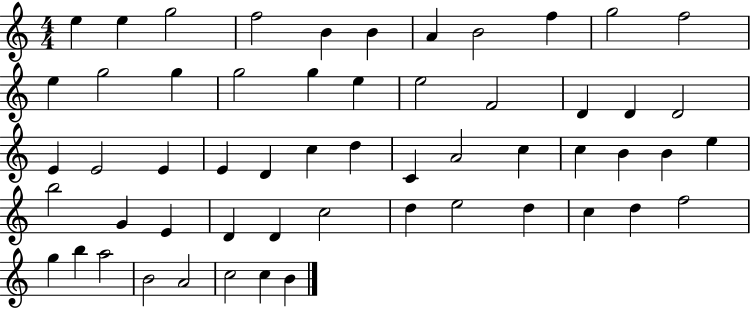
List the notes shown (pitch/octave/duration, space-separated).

E5/q E5/q G5/h F5/h B4/q B4/q A4/q B4/h F5/q G5/h F5/h E5/q G5/h G5/q G5/h G5/q E5/q E5/h F4/h D4/q D4/q D4/h E4/q E4/h E4/q E4/q D4/q C5/q D5/q C4/q A4/h C5/q C5/q B4/q B4/q E5/q B5/h G4/q E4/q D4/q D4/q C5/h D5/q E5/h D5/q C5/q D5/q F5/h G5/q B5/q A5/h B4/h A4/h C5/h C5/q B4/q